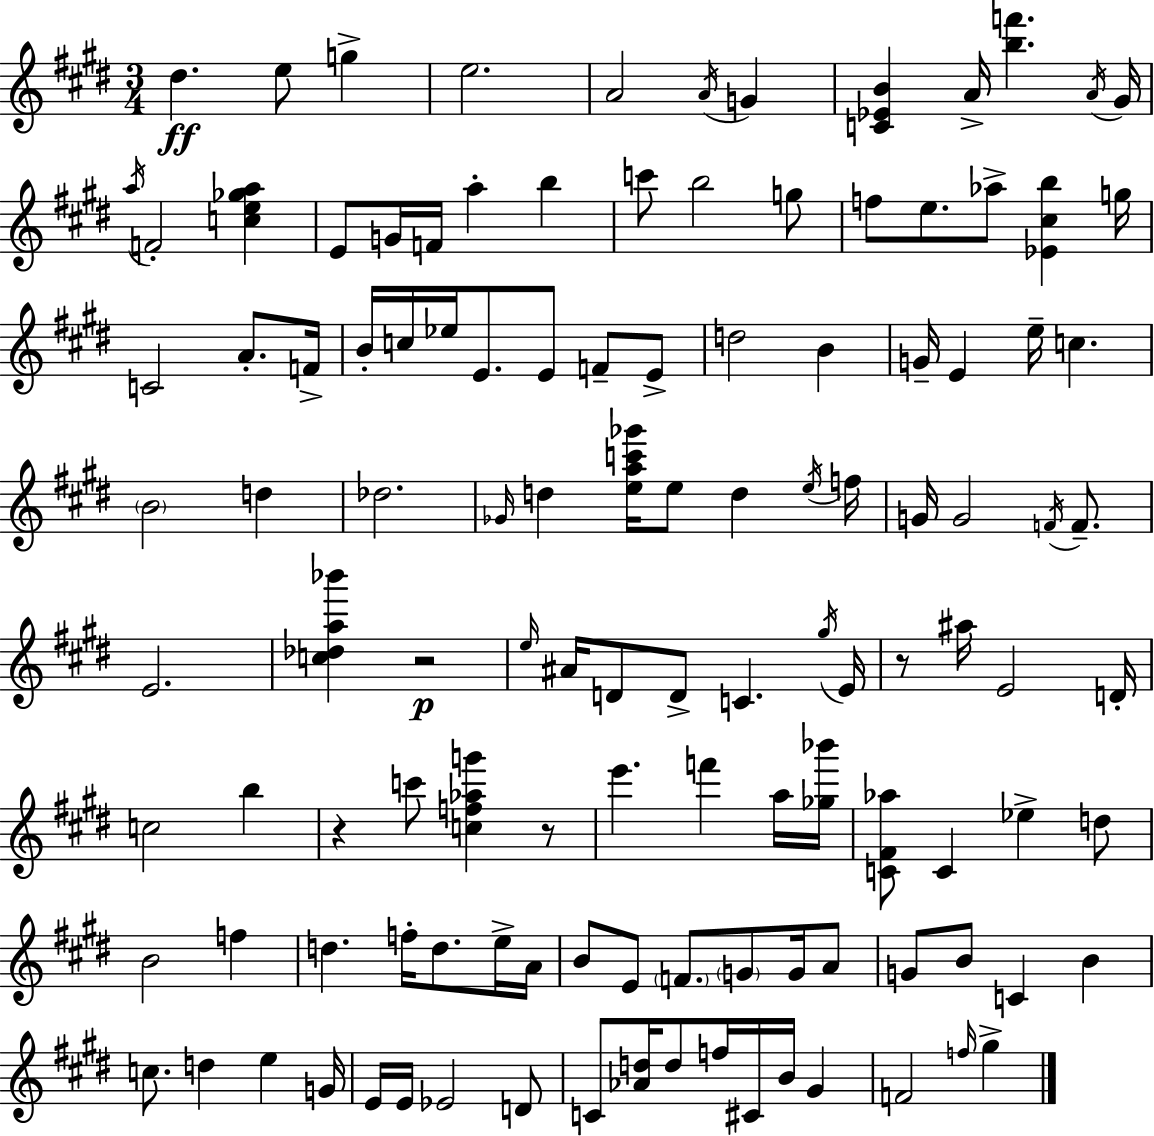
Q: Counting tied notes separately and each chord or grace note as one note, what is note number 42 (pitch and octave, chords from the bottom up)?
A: E4